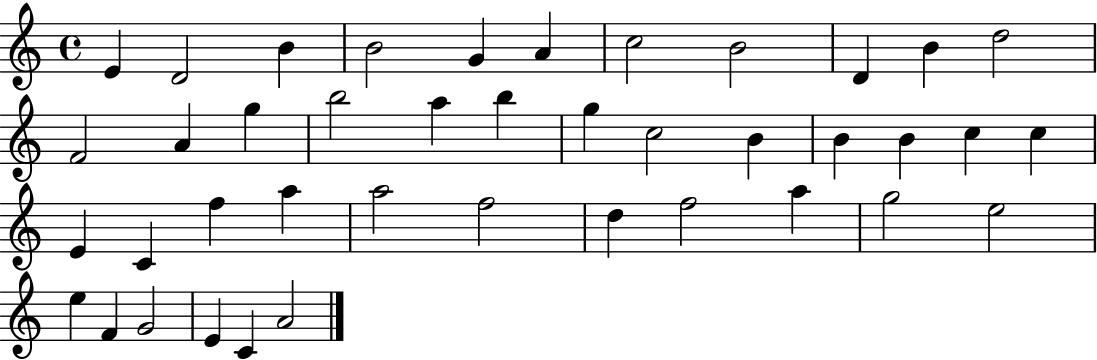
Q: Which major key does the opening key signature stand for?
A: C major